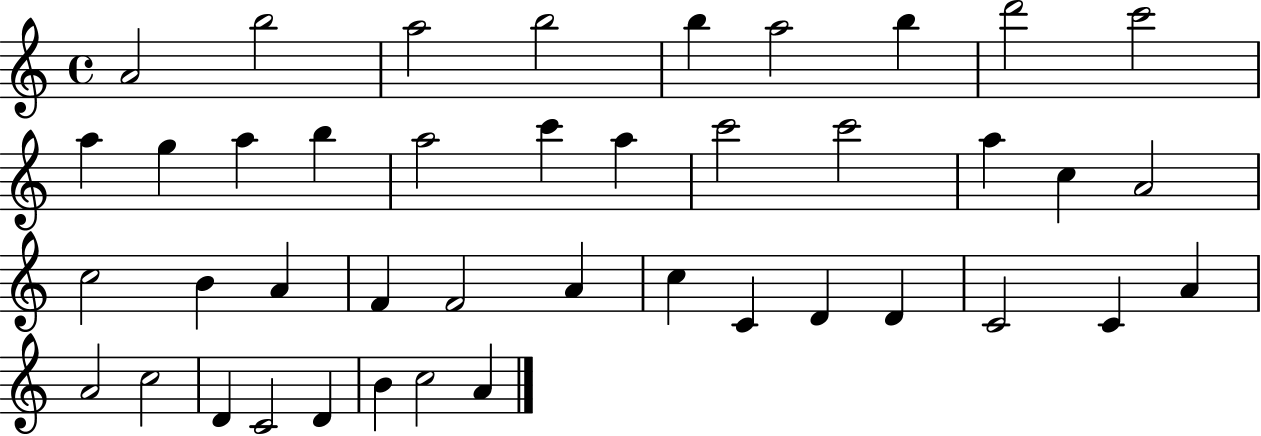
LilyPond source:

{
  \clef treble
  \time 4/4
  \defaultTimeSignature
  \key c \major
  a'2 b''2 | a''2 b''2 | b''4 a''2 b''4 | d'''2 c'''2 | \break a''4 g''4 a''4 b''4 | a''2 c'''4 a''4 | c'''2 c'''2 | a''4 c''4 a'2 | \break c''2 b'4 a'4 | f'4 f'2 a'4 | c''4 c'4 d'4 d'4 | c'2 c'4 a'4 | \break a'2 c''2 | d'4 c'2 d'4 | b'4 c''2 a'4 | \bar "|."
}